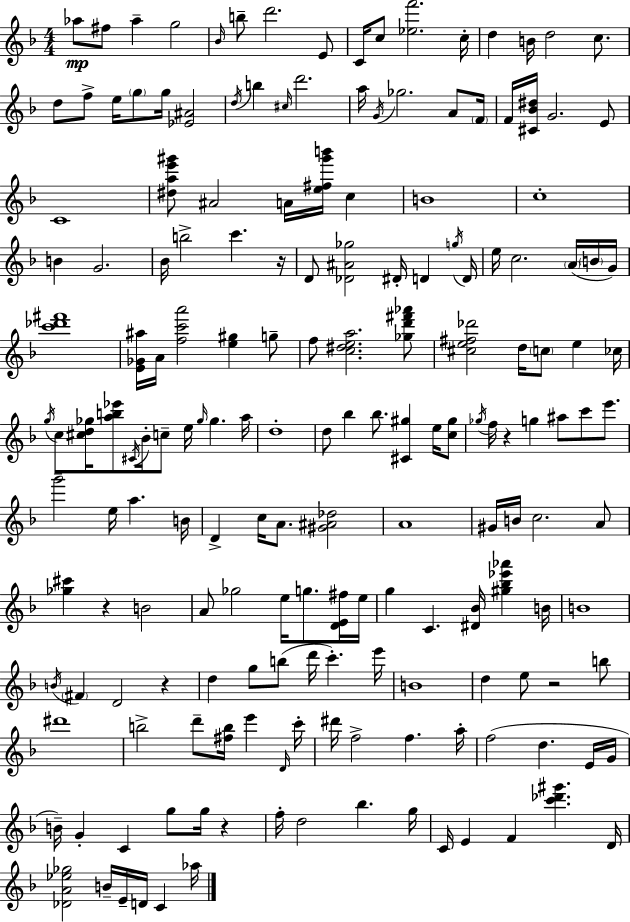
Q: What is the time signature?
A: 4/4